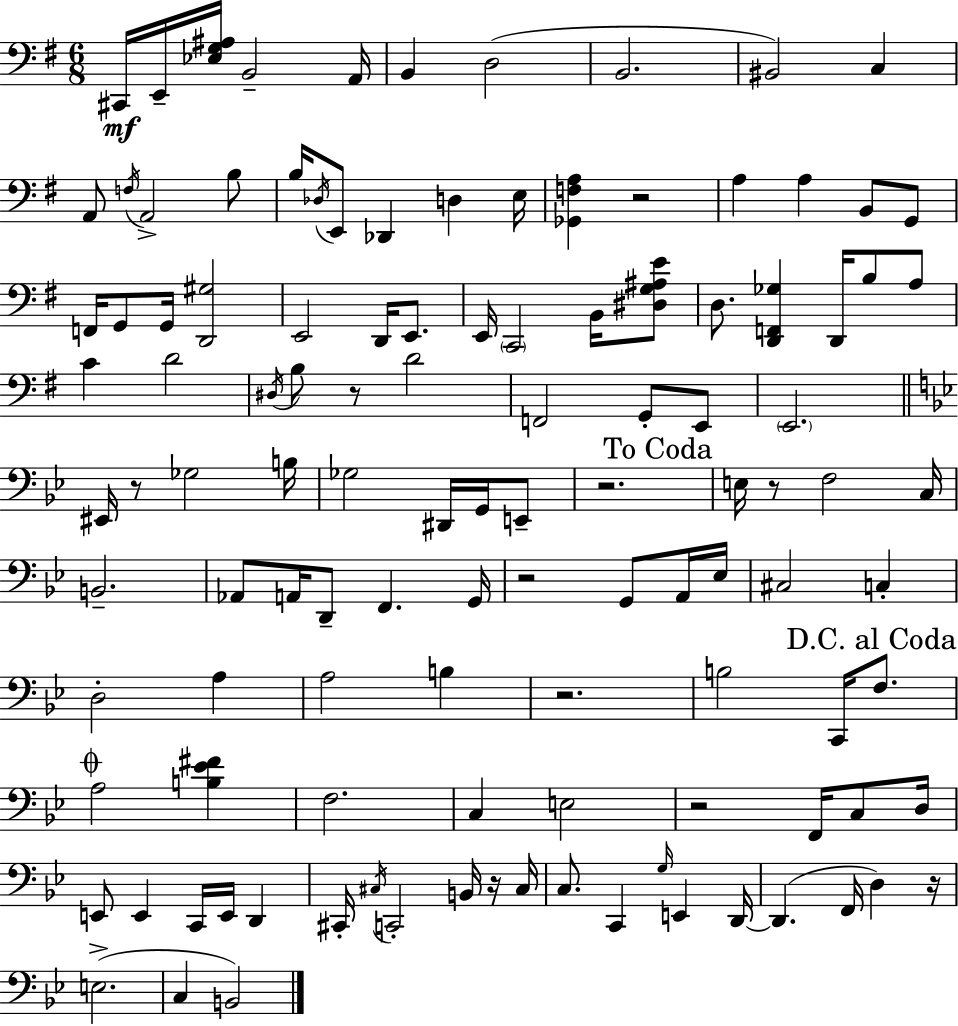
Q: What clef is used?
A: bass